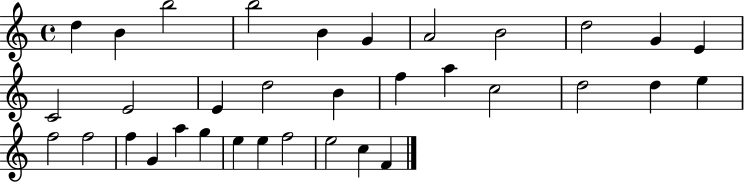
X:1
T:
M:C
L:1/8
K:C
d2 B2 b4 | b4 B2 G2 | A4 B4 | d4 G2 E2 |
C4 E4 | E2 d4 B2 | f2 a2 c4 | d4 d2 e2 |
f4 f4 | f2 G2 a2 g2 | e2 e2 f4 | e4 c2 F2 |]